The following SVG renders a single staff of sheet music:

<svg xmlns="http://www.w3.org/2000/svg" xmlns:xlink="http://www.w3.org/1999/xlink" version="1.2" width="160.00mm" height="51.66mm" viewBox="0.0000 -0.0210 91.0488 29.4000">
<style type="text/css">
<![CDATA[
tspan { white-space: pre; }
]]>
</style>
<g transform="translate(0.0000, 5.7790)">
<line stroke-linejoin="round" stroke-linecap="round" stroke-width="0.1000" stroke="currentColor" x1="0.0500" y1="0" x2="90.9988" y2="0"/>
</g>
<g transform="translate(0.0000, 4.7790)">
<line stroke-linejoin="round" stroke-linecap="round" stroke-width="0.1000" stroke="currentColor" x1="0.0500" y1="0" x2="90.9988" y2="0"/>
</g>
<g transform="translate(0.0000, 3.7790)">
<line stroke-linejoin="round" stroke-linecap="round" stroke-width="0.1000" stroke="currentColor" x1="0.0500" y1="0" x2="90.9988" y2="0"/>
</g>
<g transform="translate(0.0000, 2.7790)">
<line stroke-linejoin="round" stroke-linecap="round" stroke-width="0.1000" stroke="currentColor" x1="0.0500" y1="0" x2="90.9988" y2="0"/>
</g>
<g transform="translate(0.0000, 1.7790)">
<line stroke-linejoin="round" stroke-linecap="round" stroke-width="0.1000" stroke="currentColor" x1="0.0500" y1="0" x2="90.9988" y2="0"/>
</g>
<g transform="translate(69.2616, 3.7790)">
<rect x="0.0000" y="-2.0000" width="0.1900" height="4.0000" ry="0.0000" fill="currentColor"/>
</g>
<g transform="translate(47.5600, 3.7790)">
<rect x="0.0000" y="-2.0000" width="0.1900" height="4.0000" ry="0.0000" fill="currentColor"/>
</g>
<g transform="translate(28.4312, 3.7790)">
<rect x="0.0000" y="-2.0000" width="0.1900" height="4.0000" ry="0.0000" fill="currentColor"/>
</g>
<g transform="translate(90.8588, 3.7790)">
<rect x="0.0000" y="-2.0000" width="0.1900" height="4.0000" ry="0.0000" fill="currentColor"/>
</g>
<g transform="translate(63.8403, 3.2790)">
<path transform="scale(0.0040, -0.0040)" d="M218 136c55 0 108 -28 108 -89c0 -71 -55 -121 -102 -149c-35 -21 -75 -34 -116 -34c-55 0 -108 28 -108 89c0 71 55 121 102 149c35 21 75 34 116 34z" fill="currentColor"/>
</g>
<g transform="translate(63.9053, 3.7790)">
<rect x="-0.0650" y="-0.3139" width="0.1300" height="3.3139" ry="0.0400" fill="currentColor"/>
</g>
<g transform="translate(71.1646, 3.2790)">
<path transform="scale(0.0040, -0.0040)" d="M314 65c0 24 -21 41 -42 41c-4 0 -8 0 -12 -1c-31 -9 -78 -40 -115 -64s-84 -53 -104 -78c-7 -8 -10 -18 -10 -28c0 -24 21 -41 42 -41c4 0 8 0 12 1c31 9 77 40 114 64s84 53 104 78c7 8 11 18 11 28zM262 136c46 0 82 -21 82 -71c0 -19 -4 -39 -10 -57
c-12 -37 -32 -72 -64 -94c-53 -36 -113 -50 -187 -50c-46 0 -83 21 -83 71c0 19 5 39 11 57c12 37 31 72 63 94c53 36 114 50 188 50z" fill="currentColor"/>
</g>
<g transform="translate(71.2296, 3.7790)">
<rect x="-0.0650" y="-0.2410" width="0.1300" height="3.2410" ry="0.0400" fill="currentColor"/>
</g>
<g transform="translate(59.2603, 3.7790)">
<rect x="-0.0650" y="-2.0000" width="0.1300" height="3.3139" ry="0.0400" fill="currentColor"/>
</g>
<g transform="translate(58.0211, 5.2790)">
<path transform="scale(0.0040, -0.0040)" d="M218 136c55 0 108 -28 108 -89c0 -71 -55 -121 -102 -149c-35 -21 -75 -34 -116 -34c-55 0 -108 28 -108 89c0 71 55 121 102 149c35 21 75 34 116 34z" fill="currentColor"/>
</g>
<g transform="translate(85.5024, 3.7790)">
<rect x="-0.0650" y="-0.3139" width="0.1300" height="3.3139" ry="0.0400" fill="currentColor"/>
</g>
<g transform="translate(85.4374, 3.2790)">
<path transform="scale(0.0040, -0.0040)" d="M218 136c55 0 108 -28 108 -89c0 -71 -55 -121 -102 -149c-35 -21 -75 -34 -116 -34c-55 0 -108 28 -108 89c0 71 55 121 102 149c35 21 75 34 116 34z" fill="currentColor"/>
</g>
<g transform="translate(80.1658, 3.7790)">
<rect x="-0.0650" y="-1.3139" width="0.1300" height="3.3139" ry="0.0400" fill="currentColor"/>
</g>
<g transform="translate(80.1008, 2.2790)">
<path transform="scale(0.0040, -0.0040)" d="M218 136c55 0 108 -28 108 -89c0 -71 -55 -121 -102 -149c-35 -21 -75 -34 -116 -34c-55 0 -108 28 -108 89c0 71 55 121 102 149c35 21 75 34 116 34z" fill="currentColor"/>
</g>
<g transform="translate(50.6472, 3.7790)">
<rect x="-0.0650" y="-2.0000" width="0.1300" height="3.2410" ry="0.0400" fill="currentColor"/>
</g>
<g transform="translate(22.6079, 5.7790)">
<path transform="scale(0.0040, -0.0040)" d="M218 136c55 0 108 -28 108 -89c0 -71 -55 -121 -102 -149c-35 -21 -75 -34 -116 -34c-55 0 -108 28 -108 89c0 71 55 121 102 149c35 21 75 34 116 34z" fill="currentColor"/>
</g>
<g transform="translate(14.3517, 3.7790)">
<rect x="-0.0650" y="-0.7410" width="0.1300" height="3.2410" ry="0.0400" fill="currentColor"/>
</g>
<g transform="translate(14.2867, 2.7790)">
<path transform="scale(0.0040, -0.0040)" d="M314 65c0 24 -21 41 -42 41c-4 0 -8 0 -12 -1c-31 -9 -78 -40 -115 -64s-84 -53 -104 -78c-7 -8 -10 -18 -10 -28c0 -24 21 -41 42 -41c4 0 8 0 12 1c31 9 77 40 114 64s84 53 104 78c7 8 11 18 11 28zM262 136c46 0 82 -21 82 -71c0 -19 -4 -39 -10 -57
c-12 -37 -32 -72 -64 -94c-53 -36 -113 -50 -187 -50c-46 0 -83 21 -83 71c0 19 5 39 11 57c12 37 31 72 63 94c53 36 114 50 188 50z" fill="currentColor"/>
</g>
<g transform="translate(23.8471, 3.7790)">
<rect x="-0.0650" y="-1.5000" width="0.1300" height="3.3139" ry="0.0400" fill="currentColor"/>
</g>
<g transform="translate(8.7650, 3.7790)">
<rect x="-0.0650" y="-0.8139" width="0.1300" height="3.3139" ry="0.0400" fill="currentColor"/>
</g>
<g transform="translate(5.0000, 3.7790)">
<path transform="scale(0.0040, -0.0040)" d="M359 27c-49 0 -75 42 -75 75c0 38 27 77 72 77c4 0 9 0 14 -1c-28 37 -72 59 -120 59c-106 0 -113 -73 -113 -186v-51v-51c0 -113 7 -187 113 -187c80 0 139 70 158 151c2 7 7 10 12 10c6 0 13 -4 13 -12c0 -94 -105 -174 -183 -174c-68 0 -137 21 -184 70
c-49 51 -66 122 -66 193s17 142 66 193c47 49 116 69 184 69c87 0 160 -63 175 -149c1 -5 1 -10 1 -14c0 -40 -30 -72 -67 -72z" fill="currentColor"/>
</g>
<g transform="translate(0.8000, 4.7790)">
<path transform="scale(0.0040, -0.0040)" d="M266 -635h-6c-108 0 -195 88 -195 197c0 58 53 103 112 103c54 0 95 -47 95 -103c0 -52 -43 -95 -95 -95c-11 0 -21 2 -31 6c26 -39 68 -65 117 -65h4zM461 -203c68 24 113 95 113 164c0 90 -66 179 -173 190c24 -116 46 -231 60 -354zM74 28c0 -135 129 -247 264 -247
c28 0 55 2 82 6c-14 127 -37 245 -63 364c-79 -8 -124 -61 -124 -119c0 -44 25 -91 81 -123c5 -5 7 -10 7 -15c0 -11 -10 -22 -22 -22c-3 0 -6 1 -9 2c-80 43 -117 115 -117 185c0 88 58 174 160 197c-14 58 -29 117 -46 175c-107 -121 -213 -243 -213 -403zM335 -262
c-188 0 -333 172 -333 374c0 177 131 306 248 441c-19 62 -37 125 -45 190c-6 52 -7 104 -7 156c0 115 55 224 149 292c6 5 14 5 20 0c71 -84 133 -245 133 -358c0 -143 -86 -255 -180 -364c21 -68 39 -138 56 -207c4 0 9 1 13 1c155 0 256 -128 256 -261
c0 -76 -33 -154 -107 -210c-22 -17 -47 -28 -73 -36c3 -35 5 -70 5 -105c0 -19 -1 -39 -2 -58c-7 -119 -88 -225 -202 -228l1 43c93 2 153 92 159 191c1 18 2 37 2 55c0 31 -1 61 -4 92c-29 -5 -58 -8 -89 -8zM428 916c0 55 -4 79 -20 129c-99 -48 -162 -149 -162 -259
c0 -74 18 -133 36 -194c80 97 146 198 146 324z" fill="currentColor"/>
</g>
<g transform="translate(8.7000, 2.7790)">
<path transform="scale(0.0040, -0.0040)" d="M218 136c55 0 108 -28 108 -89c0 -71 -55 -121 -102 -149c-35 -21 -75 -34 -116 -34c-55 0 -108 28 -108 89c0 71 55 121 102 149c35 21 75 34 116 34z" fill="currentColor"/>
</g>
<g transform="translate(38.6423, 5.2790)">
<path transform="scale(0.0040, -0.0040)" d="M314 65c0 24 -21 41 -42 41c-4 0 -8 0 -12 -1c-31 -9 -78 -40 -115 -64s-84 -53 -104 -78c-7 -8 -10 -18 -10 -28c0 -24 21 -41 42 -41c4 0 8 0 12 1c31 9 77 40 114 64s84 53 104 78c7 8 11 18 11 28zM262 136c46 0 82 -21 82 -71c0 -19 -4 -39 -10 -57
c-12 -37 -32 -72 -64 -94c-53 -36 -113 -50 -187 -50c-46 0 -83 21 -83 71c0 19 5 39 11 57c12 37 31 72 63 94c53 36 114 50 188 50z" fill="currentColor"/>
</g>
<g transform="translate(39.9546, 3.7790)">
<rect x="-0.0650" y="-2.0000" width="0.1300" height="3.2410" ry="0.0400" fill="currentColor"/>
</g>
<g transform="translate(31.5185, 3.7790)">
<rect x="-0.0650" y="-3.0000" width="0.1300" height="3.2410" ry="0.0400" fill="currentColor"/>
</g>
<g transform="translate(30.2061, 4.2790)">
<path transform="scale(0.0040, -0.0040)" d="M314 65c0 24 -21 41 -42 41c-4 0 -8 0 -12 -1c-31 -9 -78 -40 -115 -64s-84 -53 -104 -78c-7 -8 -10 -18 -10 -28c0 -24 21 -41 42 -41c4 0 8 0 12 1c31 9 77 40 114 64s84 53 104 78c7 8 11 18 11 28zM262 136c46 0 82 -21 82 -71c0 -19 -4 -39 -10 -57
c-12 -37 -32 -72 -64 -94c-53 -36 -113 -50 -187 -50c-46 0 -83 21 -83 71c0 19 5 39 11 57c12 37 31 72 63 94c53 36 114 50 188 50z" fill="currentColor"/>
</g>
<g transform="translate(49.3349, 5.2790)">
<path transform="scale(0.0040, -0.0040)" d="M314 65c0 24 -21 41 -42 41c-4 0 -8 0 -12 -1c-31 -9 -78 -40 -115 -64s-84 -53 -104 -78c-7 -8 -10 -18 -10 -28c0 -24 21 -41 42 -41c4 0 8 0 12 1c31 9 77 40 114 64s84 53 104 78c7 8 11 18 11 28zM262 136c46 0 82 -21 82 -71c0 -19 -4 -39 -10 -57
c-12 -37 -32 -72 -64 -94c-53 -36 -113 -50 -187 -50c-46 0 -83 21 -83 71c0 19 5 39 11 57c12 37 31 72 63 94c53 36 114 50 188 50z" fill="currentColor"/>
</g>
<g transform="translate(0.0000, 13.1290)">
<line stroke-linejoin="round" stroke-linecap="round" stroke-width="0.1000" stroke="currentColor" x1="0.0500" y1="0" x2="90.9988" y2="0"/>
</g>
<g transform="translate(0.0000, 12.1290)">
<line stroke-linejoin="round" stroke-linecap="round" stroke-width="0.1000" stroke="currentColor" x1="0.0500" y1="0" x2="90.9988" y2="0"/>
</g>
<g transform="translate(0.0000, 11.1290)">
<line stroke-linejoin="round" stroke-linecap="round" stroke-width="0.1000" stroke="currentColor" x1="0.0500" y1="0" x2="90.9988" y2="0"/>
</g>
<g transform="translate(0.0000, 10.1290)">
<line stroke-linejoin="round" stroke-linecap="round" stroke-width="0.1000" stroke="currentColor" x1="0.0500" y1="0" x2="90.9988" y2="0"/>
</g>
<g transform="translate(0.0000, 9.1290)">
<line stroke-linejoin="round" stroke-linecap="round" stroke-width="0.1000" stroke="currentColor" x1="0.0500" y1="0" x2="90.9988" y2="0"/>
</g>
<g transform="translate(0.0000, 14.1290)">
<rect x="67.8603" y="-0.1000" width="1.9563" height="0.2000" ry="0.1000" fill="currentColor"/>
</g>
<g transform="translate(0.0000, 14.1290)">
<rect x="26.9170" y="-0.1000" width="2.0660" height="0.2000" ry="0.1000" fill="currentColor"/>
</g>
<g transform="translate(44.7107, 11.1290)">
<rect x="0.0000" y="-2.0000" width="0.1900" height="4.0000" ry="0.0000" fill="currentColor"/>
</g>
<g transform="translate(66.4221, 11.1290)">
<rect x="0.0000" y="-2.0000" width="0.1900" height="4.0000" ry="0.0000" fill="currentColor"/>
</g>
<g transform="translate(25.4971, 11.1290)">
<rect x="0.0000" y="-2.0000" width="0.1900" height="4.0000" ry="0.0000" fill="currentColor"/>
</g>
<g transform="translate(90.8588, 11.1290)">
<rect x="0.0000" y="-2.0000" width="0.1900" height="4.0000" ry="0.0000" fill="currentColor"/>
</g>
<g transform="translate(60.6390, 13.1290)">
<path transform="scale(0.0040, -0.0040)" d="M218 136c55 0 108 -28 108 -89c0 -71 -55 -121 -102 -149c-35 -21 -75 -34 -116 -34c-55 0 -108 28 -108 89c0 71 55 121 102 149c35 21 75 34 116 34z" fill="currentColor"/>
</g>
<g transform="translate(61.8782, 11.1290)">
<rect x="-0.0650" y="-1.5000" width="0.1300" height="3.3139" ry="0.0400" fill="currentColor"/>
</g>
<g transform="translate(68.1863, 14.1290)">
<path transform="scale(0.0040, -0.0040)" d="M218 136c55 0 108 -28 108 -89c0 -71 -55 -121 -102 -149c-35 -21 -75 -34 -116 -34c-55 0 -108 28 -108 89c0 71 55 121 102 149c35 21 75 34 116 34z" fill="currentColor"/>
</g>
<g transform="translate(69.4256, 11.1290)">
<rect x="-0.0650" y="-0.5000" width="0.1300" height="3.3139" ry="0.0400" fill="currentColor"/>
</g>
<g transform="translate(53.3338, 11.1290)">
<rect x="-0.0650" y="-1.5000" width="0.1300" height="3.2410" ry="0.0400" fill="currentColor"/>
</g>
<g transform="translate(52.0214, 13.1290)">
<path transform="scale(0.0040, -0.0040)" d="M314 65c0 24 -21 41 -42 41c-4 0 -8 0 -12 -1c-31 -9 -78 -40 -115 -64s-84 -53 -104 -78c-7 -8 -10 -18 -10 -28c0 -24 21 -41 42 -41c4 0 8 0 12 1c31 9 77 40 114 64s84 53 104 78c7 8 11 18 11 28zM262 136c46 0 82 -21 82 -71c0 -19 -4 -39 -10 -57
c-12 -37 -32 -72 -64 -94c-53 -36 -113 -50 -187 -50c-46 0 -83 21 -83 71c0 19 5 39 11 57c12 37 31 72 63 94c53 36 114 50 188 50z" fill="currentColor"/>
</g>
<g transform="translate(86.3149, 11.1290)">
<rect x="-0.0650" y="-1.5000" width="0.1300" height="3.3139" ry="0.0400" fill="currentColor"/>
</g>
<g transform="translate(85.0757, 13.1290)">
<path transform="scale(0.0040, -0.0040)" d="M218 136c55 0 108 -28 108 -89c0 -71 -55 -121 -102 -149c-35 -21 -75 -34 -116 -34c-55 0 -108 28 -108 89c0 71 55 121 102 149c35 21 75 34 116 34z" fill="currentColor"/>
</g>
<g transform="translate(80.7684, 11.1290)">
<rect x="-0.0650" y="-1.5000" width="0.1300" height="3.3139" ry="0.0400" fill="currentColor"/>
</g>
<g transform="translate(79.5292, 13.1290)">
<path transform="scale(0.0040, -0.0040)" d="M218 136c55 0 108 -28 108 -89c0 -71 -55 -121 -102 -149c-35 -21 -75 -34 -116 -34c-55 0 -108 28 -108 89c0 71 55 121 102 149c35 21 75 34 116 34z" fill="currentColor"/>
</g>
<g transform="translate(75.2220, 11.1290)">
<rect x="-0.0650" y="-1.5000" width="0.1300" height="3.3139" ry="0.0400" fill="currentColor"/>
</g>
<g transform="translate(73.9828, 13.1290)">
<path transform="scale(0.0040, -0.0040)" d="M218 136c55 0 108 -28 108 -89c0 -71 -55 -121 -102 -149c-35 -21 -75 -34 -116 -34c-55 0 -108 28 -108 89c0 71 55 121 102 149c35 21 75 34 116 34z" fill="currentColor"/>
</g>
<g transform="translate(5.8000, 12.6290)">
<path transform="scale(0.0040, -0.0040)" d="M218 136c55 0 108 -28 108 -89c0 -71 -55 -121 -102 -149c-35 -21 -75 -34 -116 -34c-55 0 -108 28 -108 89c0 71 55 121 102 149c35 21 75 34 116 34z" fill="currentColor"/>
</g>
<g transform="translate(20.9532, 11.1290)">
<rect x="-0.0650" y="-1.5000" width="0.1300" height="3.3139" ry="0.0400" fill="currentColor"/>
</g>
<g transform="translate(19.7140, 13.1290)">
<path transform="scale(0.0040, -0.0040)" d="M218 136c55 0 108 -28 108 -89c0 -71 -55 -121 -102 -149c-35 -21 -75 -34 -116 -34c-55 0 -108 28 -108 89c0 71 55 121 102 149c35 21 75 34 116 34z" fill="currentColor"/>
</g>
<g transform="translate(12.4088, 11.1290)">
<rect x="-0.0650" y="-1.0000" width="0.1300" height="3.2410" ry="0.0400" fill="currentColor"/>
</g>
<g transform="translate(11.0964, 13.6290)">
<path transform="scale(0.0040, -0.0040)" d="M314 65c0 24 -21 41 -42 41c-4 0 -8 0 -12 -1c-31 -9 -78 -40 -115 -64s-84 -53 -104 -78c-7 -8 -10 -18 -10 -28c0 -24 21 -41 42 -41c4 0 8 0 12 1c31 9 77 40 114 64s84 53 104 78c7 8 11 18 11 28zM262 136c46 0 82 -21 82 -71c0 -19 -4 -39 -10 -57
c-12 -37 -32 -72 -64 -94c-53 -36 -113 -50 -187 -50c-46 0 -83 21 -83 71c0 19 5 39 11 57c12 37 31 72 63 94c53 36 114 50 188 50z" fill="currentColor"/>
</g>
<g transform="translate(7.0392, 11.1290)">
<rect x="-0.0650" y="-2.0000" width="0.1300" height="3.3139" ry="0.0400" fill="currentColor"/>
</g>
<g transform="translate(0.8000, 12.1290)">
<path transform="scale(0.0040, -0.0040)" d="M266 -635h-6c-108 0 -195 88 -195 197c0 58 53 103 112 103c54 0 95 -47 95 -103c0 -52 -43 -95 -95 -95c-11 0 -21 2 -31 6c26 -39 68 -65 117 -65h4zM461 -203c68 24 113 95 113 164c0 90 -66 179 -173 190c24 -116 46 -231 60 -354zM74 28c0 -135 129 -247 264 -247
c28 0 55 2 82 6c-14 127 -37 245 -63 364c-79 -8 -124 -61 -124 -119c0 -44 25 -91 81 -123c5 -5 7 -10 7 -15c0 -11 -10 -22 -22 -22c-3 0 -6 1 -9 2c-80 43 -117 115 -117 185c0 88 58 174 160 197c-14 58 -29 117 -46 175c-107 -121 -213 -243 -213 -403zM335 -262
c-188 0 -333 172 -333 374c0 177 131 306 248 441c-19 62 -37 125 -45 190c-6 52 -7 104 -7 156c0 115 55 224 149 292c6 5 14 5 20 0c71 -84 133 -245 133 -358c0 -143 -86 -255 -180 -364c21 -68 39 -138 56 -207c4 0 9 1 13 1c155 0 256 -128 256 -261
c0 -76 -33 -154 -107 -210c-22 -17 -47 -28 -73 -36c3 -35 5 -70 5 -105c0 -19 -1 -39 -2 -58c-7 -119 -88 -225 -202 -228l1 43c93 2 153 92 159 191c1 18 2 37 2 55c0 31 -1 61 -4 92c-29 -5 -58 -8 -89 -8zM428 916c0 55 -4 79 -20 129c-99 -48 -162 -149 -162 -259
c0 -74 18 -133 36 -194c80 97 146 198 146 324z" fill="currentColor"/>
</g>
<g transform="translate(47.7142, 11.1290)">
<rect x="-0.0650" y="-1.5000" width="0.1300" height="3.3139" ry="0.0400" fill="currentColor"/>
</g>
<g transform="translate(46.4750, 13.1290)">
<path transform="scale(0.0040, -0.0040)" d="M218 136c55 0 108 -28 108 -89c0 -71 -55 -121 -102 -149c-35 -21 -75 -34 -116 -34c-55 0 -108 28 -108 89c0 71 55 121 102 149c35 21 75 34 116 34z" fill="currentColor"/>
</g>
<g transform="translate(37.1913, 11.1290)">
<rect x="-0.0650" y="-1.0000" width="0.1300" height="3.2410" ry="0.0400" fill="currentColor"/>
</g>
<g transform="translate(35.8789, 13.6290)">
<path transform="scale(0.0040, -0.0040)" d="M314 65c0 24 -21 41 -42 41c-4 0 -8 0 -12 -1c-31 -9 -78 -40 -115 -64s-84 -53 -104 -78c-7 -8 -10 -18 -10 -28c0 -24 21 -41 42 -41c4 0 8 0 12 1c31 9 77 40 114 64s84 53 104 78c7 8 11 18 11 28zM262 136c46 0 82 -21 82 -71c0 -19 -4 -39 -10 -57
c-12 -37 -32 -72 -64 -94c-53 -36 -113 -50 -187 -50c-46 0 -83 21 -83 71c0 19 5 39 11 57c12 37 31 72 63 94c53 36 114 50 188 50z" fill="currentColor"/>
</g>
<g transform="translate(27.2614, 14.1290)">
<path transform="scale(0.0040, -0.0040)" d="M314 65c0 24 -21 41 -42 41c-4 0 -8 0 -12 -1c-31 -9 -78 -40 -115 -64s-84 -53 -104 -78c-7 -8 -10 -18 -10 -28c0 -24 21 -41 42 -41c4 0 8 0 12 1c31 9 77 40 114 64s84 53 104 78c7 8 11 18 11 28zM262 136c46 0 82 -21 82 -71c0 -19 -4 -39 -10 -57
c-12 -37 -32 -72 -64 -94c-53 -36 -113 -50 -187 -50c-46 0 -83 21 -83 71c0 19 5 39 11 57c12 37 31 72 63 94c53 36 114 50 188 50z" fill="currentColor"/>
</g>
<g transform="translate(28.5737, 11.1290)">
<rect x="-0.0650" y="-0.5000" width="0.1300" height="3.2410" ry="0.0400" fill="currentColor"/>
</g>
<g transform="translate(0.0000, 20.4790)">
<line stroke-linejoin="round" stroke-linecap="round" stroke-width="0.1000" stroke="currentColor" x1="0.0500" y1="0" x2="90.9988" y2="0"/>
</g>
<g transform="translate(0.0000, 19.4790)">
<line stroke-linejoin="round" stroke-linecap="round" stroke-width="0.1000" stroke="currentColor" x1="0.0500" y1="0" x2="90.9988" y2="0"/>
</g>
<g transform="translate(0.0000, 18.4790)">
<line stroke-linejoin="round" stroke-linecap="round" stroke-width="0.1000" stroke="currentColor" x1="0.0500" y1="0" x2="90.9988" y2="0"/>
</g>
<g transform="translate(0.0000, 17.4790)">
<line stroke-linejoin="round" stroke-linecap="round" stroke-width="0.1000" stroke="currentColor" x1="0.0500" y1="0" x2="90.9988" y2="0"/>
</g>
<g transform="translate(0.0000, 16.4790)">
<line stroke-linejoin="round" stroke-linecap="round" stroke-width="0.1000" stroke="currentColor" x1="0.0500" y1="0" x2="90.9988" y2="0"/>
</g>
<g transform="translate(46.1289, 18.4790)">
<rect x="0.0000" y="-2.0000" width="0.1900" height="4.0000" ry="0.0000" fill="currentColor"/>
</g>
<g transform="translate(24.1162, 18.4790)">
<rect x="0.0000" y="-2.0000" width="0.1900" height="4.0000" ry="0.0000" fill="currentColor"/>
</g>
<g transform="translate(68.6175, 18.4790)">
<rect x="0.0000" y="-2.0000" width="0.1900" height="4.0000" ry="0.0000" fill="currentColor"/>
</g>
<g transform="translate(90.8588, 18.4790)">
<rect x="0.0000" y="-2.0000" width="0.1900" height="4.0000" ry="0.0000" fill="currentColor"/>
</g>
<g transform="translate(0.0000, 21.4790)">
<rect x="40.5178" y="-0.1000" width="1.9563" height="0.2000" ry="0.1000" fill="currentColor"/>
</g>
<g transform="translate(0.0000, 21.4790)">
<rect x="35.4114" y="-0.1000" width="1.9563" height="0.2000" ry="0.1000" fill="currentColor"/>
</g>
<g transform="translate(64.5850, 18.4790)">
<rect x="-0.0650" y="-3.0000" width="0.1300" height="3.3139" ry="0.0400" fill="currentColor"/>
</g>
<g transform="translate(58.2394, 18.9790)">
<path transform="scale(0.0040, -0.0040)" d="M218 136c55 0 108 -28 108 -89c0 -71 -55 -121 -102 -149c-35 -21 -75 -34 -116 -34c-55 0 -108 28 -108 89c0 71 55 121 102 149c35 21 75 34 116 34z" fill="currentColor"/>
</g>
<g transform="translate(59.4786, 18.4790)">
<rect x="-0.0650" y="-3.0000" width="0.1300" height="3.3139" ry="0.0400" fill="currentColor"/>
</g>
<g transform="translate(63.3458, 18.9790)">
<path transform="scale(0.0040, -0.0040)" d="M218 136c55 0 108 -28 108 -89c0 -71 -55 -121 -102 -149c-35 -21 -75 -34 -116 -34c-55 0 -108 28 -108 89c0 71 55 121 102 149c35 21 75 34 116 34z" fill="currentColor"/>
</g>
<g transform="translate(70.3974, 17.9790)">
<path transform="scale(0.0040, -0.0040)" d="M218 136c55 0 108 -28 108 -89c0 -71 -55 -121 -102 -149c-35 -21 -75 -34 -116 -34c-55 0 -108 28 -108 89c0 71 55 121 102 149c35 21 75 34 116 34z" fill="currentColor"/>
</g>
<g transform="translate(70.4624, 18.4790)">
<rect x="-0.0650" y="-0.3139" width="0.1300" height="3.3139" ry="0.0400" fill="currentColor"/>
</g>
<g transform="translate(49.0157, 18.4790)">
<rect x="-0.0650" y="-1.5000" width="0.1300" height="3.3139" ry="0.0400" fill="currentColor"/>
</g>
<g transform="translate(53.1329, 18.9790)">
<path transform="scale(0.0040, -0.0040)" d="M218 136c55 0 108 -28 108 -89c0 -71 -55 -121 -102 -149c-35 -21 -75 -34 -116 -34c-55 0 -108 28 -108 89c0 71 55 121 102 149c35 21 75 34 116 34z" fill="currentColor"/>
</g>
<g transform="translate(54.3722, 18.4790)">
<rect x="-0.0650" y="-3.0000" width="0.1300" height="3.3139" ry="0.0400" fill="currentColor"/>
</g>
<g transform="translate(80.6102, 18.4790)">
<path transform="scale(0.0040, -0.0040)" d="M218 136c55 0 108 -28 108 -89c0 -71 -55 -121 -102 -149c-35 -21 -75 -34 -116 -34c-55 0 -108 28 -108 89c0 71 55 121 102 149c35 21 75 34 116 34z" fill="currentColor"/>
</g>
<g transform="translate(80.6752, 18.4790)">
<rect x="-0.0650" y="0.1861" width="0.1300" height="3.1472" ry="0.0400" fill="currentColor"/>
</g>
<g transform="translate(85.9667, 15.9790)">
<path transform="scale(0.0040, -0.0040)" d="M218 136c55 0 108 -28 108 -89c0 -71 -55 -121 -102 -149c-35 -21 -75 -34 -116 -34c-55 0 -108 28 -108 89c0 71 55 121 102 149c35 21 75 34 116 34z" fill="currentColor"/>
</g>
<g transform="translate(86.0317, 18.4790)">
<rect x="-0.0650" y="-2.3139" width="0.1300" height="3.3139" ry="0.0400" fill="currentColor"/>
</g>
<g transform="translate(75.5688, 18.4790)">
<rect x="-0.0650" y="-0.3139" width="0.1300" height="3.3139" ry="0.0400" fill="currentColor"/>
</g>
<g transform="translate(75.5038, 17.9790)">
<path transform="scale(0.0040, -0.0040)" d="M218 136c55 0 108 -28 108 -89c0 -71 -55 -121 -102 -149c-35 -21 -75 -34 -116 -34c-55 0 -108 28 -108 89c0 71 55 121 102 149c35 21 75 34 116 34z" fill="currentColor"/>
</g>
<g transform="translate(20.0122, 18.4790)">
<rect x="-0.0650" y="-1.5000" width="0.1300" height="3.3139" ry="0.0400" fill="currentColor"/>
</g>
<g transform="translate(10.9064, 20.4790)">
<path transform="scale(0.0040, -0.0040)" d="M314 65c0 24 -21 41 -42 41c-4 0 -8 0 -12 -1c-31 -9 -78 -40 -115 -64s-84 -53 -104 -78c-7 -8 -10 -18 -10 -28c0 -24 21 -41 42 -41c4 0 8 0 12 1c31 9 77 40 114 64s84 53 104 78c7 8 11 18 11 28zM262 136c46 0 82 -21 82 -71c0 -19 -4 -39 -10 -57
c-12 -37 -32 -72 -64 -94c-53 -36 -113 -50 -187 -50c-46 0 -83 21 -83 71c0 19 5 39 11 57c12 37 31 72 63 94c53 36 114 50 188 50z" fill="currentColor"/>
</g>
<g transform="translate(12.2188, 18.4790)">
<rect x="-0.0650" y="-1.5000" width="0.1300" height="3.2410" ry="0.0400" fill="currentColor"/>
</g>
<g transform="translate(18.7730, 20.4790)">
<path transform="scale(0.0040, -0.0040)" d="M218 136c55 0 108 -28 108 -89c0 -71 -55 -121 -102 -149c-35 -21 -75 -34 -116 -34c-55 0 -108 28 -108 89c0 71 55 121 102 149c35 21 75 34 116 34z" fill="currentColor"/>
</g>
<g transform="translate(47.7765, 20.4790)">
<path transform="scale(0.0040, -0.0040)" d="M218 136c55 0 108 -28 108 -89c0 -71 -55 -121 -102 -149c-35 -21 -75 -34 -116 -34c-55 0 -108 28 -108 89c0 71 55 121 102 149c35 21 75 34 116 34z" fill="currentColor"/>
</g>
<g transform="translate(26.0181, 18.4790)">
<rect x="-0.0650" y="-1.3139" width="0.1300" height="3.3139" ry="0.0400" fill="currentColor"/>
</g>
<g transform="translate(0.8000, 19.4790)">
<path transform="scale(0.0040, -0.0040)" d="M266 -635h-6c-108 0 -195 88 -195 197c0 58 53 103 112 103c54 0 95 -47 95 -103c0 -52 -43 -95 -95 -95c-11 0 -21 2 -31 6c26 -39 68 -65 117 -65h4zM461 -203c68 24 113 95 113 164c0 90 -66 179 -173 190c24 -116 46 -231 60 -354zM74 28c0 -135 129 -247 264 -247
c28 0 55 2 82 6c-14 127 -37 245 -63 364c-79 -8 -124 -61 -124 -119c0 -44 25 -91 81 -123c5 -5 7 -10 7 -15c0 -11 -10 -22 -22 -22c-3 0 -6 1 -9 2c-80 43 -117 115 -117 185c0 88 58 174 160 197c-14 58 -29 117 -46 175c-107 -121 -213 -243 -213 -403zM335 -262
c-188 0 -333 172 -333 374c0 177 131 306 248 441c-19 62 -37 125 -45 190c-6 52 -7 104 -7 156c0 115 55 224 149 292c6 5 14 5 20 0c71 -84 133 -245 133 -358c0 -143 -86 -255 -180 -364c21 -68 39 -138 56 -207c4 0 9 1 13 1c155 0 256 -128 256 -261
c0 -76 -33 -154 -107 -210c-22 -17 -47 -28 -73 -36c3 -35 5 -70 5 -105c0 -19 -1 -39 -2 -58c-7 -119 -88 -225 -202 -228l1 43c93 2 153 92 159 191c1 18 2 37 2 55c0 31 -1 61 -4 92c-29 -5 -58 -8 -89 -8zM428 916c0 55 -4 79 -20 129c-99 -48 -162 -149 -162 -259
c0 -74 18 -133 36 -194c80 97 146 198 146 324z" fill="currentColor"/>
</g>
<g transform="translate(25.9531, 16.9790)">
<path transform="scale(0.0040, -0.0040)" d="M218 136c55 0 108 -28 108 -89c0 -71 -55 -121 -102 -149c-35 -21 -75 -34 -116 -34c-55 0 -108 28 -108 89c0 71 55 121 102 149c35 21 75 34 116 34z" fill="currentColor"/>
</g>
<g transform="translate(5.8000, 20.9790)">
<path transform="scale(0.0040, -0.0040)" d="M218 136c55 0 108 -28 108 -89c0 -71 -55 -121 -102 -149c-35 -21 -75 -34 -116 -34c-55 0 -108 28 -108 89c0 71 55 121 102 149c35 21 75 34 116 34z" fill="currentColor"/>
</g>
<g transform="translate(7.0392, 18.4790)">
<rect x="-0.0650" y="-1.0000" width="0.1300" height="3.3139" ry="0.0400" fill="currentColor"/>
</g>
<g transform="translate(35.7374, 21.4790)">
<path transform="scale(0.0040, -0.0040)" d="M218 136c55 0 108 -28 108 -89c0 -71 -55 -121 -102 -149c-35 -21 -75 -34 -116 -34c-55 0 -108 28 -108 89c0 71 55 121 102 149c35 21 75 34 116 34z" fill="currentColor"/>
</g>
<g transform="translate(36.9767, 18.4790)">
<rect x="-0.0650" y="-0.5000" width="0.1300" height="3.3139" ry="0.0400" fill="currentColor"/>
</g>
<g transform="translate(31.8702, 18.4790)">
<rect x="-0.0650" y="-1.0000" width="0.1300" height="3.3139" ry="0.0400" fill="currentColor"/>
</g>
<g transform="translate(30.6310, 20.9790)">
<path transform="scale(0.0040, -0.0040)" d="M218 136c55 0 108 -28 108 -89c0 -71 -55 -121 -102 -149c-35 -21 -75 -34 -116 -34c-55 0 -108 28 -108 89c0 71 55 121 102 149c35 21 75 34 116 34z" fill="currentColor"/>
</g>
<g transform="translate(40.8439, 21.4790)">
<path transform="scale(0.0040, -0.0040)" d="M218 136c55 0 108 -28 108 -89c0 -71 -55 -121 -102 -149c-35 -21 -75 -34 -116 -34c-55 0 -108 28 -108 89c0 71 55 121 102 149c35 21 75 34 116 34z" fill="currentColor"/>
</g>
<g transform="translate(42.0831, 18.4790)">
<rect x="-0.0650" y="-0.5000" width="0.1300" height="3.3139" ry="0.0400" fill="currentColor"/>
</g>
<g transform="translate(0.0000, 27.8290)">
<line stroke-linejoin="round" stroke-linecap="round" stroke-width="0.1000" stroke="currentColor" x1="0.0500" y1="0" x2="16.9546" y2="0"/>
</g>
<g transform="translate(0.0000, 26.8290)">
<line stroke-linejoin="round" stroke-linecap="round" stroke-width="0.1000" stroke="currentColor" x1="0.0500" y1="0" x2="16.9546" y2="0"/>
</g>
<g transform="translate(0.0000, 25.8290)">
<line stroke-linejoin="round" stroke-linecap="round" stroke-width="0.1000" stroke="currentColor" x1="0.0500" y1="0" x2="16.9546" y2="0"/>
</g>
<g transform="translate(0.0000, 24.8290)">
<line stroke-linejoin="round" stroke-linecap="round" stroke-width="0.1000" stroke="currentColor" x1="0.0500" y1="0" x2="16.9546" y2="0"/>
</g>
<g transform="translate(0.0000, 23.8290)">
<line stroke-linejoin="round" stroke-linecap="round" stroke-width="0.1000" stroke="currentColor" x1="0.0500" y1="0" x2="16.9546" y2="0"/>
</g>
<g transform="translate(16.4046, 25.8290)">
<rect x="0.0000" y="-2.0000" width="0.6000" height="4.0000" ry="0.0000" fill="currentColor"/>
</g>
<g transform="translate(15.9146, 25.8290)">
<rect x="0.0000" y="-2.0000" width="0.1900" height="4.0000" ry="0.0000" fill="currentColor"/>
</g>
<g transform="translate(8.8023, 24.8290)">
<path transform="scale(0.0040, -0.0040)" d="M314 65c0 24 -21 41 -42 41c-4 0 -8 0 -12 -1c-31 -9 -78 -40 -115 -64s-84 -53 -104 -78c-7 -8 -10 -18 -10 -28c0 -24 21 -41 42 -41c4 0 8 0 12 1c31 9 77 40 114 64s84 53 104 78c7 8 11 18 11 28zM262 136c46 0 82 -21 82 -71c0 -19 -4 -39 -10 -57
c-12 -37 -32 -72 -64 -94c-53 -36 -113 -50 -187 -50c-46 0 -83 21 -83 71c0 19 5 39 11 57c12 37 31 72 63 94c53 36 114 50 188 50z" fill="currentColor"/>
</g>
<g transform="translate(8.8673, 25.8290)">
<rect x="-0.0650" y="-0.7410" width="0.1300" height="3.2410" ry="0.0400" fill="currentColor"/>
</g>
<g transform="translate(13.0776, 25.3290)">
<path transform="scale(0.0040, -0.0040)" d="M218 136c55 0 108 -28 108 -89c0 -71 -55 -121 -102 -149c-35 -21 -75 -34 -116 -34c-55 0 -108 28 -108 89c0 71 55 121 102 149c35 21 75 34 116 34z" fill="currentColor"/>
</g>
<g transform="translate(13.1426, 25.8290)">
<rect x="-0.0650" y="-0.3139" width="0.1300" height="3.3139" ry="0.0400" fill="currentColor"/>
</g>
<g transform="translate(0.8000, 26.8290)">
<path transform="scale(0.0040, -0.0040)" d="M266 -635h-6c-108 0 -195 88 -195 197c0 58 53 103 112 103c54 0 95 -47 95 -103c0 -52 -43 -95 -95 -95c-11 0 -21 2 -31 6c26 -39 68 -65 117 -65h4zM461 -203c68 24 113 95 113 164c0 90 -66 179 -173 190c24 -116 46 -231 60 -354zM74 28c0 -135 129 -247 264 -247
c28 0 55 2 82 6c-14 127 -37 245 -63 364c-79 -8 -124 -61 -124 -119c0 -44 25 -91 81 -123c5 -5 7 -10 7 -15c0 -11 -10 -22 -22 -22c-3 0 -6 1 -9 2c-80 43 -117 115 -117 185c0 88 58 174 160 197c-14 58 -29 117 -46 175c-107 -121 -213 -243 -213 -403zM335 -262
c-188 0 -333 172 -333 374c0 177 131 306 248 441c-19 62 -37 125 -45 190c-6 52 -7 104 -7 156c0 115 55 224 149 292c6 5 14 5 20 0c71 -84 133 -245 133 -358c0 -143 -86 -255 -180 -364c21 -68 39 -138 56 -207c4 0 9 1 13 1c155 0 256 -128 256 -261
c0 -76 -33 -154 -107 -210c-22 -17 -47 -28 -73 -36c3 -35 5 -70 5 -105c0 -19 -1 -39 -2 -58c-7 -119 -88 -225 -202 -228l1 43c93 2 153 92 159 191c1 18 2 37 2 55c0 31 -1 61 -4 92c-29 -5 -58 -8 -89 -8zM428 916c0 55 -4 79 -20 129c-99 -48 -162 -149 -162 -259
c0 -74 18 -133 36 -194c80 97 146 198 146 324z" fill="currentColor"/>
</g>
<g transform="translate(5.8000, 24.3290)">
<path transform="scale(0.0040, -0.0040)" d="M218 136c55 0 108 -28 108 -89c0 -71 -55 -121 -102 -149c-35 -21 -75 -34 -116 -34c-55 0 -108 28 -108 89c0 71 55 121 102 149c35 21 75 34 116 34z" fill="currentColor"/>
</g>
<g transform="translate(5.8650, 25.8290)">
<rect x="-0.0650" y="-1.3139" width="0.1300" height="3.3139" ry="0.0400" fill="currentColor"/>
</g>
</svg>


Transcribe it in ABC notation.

X:1
T:
M:C
L:1/8
K:C
d2 d4 E2 | A4 F4 | F4 F2 c2 | c4 e2 c2 |
F2 D4 E2 | C4 D4 | E2 E4 E2 | C2 E2 E2 E2 |
D2 E4 E2 | e2 D2 C2 C2 | E2 A2 A2 A2 | c2 c2 B2 g2 |
e2 d4 c2 |]